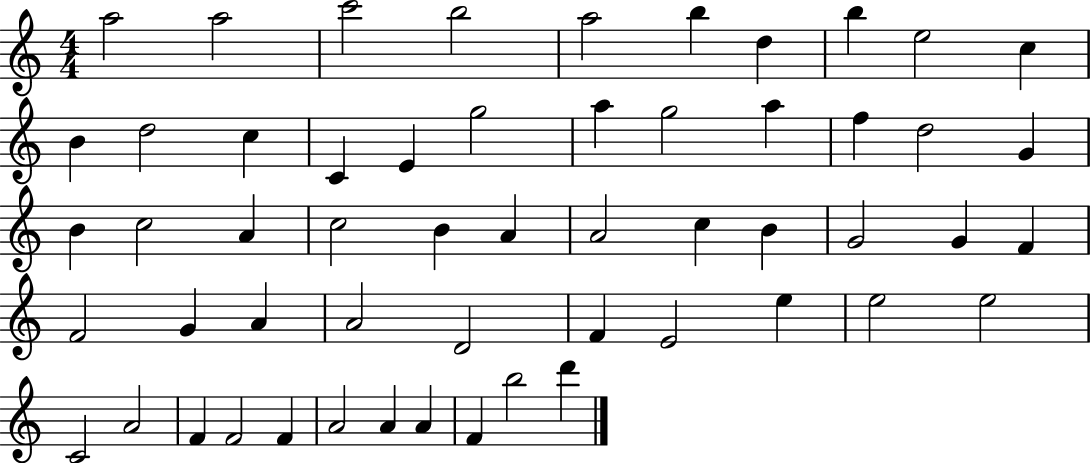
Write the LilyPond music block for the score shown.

{
  \clef treble
  \numericTimeSignature
  \time 4/4
  \key c \major
  a''2 a''2 | c'''2 b''2 | a''2 b''4 d''4 | b''4 e''2 c''4 | \break b'4 d''2 c''4 | c'4 e'4 g''2 | a''4 g''2 a''4 | f''4 d''2 g'4 | \break b'4 c''2 a'4 | c''2 b'4 a'4 | a'2 c''4 b'4 | g'2 g'4 f'4 | \break f'2 g'4 a'4 | a'2 d'2 | f'4 e'2 e''4 | e''2 e''2 | \break c'2 a'2 | f'4 f'2 f'4 | a'2 a'4 a'4 | f'4 b''2 d'''4 | \break \bar "|."
}